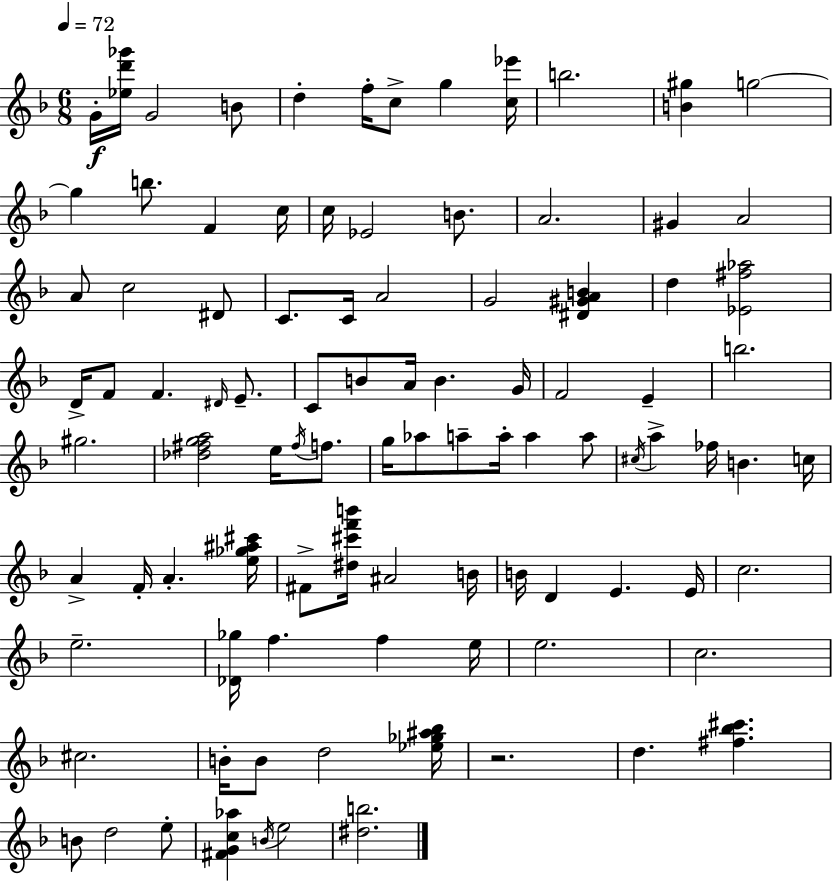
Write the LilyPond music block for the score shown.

{
  \clef treble
  \numericTimeSignature
  \time 6/8
  \key f \major
  \tempo 4 = 72
  g'16-.\f <ees'' d''' ges'''>16 g'2 b'8 | d''4-. f''16-. c''8-> g''4 <c'' ees'''>16 | b''2. | <b' gis''>4 g''2~ | \break g''4 b''8. f'4 c''16 | c''16 ees'2 b'8. | a'2. | gis'4 a'2 | \break a'8 c''2 dis'8 | c'8. c'16 a'2 | g'2 <dis' gis' a' b'>4 | d''4 <ees' fis'' aes''>2 | \break d'16-> f'8 f'4. \grace { dis'16 } e'8.-- | c'8 b'8 a'16 b'4. g'16 | f'2 e'4-- | b''2. | \break gis''2. | <des'' fis'' g'' a''>2 e''16 \acciaccatura { fis''16 } f''8. | g''16 aes''8 a''8-- a''16-. a''4 a''8 | \acciaccatura { cis''16 } a''4-> fes''16 b'4. c''16 | \break a'4-> f'16-. a'4.-. <e'' ges'' ais'' cis'''>16 | fis'8-> <dis'' cis''' f''' b'''>16 ais'2 b'16 | b'16 d'4 e'4. e'16 | c''2. | \break e''2.-- | <des' ges''>16 f''4. f''4 e''16 | e''2. | c''2. | \break cis''2. | b'16-. b'8 d''2 <ees'' ges'' ais'' bes''>16 | r2. | d''4. <fis'' bes'' cis'''>4. | \break b'8 d''2 e''8-. | <fis' g' c'' aes''>4 \acciaccatura { b'16 } e''2 | <dis'' b''>2. | \bar "|."
}